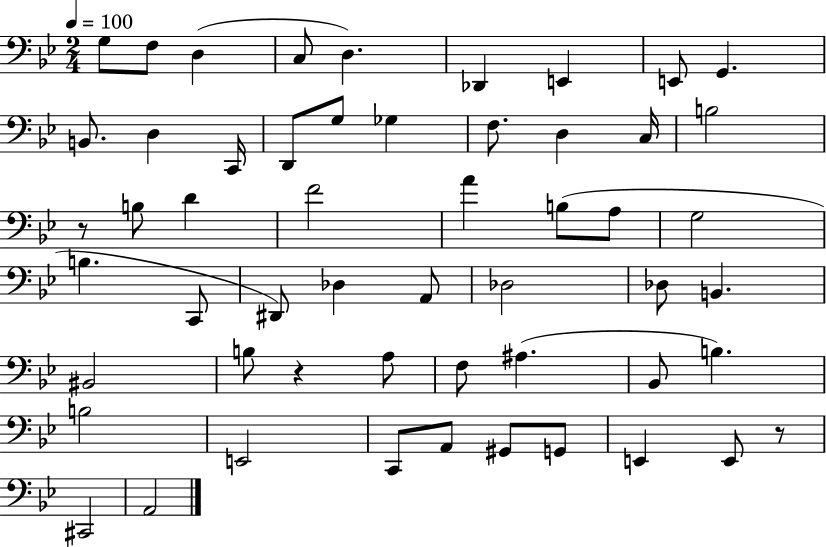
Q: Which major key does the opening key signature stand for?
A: Bb major